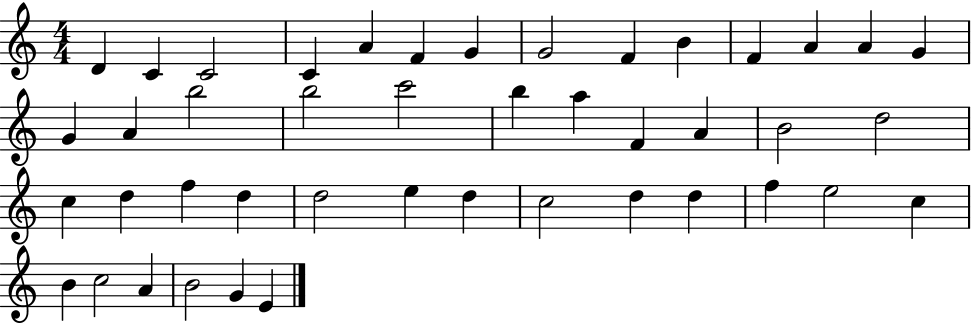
X:1
T:
M:4/4
L:1/8
K:C
D2 C2 C4 | C2 A2 F2 G2 | G4 F2 B2 | F2 A2 A2 G2 |
G2 A2 b4 | b4 c'4 | b2 a2 F2 A2 | B4 d4 |
c2 d2 f2 d2 | d4 e2 d2 | c4 d2 d2 | f2 e4 c2 |
B2 c4 A2 | B4 G2 E2 |]